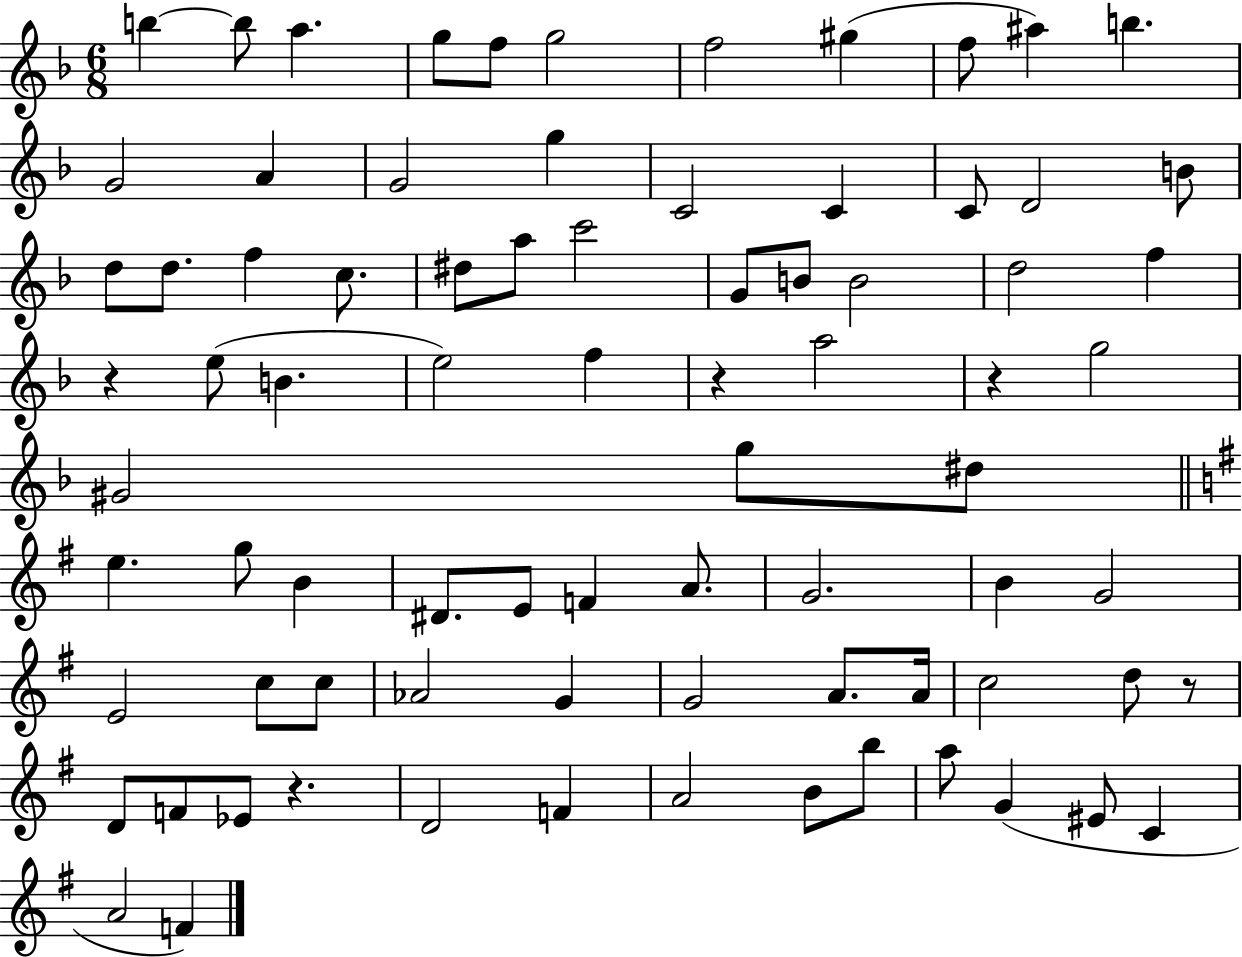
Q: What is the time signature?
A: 6/8